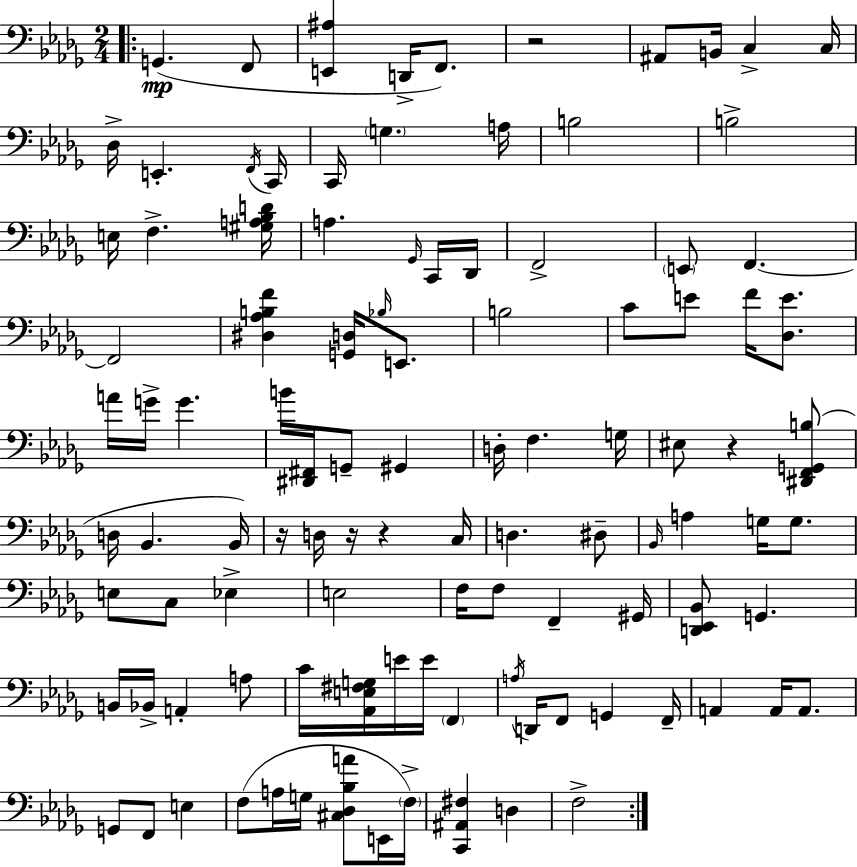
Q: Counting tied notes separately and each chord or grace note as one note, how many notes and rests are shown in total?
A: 105